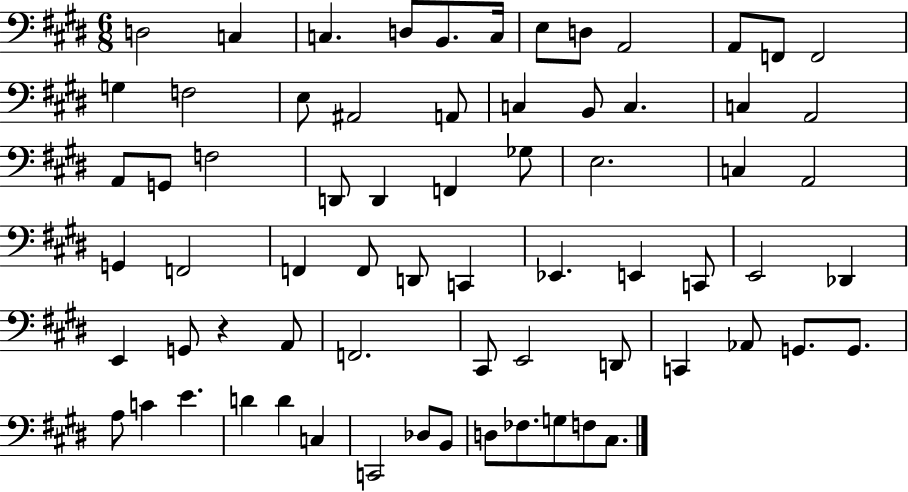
{
  \clef bass
  \numericTimeSignature
  \time 6/8
  \key e \major
  d2 c4 | c4. d8 b,8. c16 | e8 d8 a,2 | a,8 f,8 f,2 | \break g4 f2 | e8 ais,2 a,8 | c4 b,8 c4. | c4 a,2 | \break a,8 g,8 f2 | d,8 d,4 f,4 ges8 | e2. | c4 a,2 | \break g,4 f,2 | f,4 f,8 d,8 c,4 | ees,4. e,4 c,8 | e,2 des,4 | \break e,4 g,8 r4 a,8 | f,2. | cis,8 e,2 d,8 | c,4 aes,8 g,8. g,8. | \break a8 c'4 e'4. | d'4 d'4 c4 | c,2 des8 b,8 | d8 fes8. g8 f8 cis8. | \break \bar "|."
}